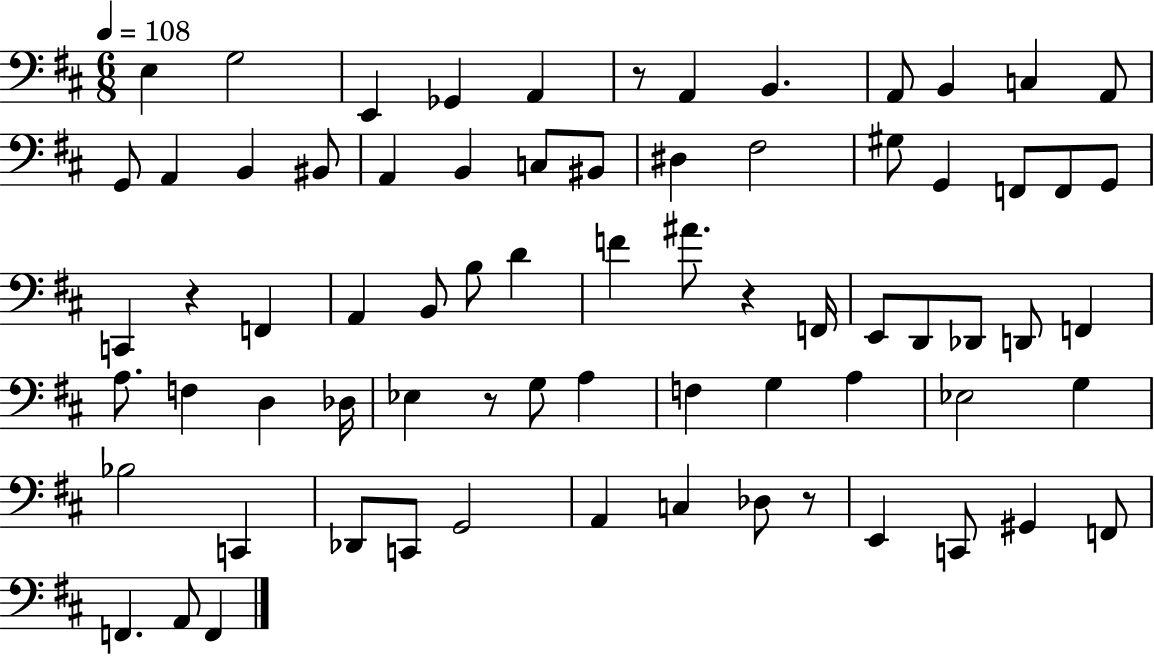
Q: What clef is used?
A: bass